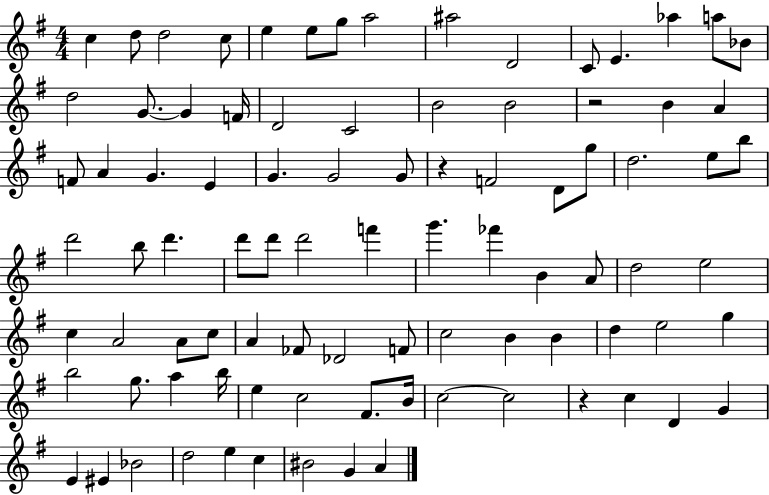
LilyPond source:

{
  \clef treble
  \numericTimeSignature
  \time 4/4
  \key g \major
  c''4 d''8 d''2 c''8 | e''4 e''8 g''8 a''2 | ais''2 d'2 | c'8 e'4. aes''4 a''8 bes'8 | \break d''2 g'8.~ g'4 f'16 | d'2 c'2 | b'2 b'2 | r2 b'4 a'4 | \break f'8 a'4 g'4. e'4 | g'4. g'2 g'8 | r4 f'2 d'8 g''8 | d''2. e''8 b''8 | \break d'''2 b''8 d'''4. | d'''8 d'''8 d'''2 f'''4 | g'''4. fes'''4 b'4 a'8 | d''2 e''2 | \break c''4 a'2 a'8 c''8 | a'4 fes'8 des'2 f'8 | c''2 b'4 b'4 | d''4 e''2 g''4 | \break b''2 g''8. a''4 b''16 | e''4 c''2 fis'8. b'16 | c''2~ c''2 | r4 c''4 d'4 g'4 | \break e'4 eis'4 bes'2 | d''2 e''4 c''4 | bis'2 g'4 a'4 | \bar "|."
}